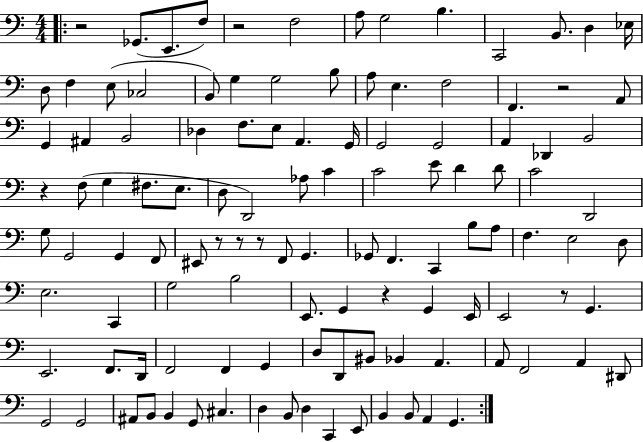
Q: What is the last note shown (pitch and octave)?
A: G2